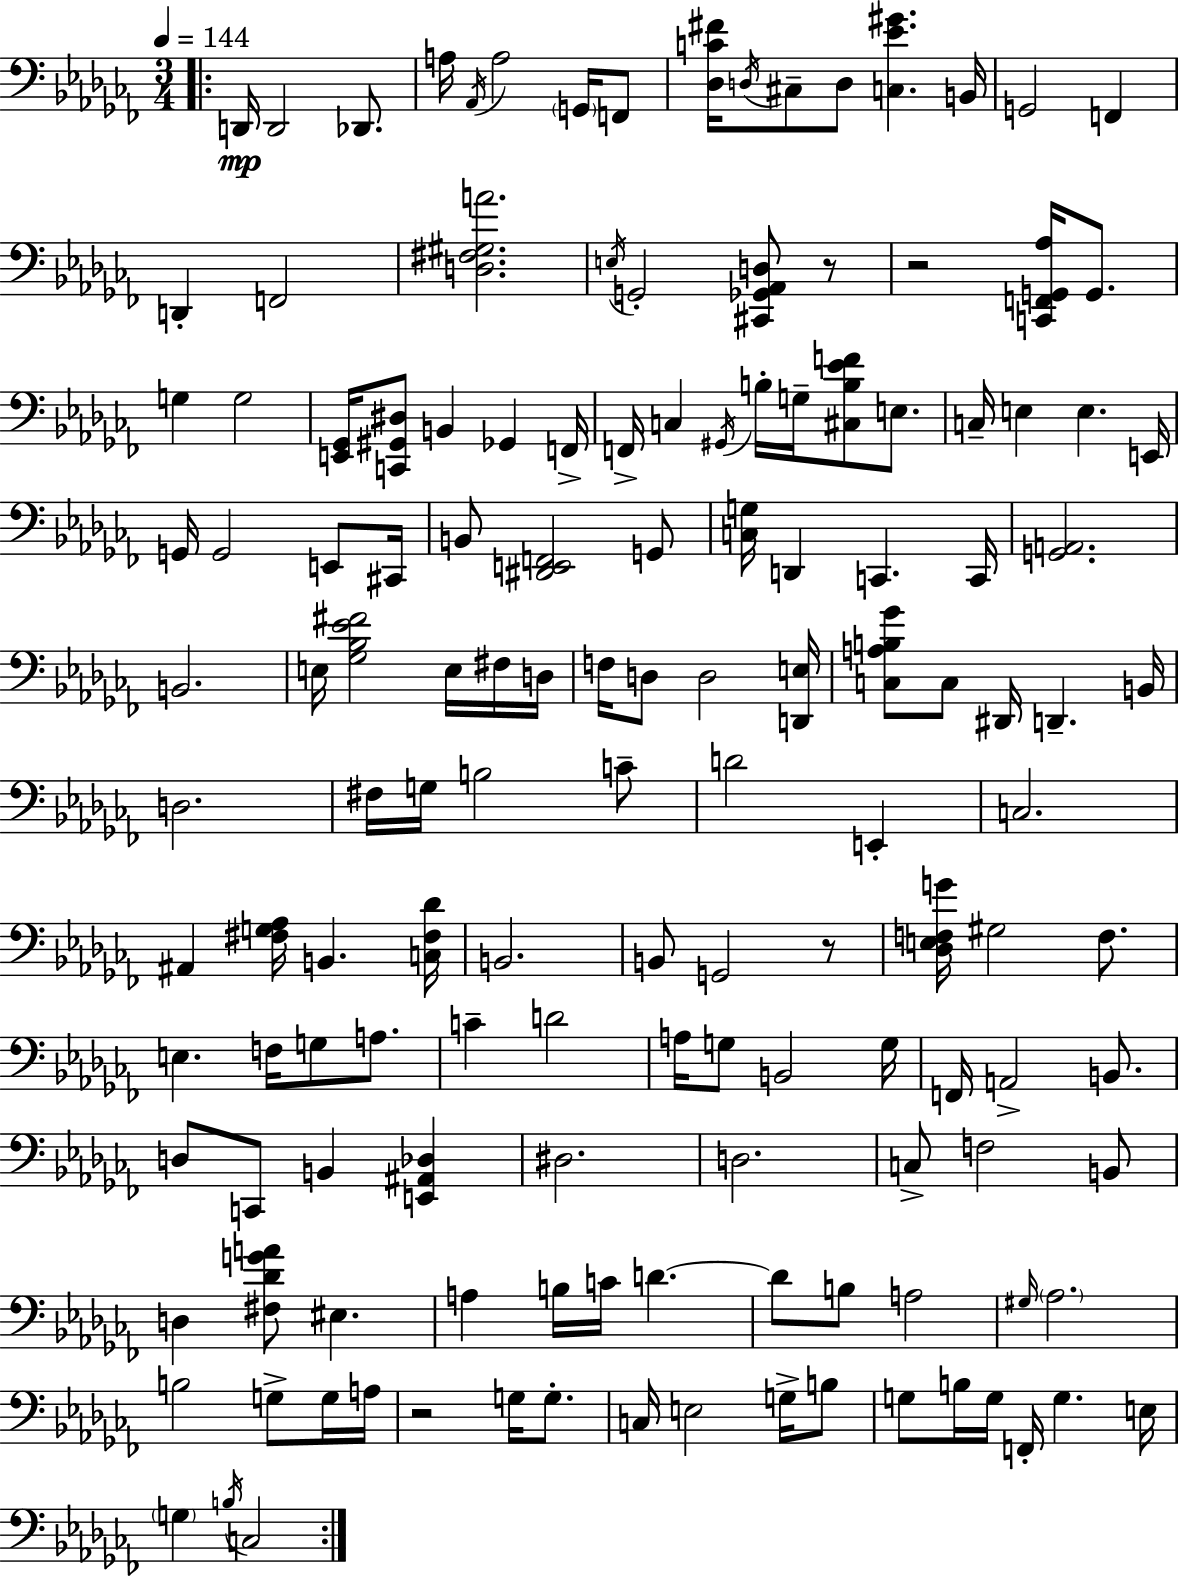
X:1
T:
M:3/4
L:1/8
Q:1/4=144
K:Abm clef=bass
|: !mp!=D,,/2 =D,,4 _D,,3/2 | =A,/2 {/_A,,/2} =A,4 =G,,/2 =F,, | [D,=C^F]/2 {/=D,/2} !tenuto!^C, =D, [=C,E^G]3 =B,,/2 | =G,,4 =F,,2 |
.=D,,2 =F,,4 | [=D,^F,^G,=A]6 | {/=E,/2} .=G,,4 [^C,,_G,,A,,=D,] z | z4 [=C,,=F,,=G,,A,]/2 =G,,3/2 |
=G,2 =G,4 | [=E,,G,,]/2 [=C,,^G,,^D,] =B,,2 _G,,2 !accent!=F,,/2 | !accent!=F,,/2 =C,2 {/^G,,/2} .=B,/2 !tenuto!=G,/2 [^C,=B,E=F] =E,3/2 | !tenuto!=C,/2 =E,2 =E,3 =E,,/2 |
=G,,/2 =G,,4 =E,, ^C,,/2 | =B,, [^D,,=E,,=F,,]4 =G,, | [=C,=G,]/2 =D,,2 =C,,3 =C,,/2 | [=G,,=A,,]6 |
=B,,6 | =E,/2 [G,B,_E^F]4 =E,/2 ^F,/2 =D,/2 | =F,/2 =D, =D,4 [=D,,=E,]/2 | [=C,=A,=B,G] =C, ^D,,/2 !tenuto!=D,,3 =B,,/2 |
=D,6 | ^F,/2 =G,/2 =B,4 !tenuto!=C | =D4 .=E,,2 | =C,6 |
^A,,2 [^F,=G,_A,]/2 =B,,3 [=C,^F,D]/2 | =B,,6 | =B,, =G,,4 z | [D,=E,=F,=G]/2 ^G,4 =F,3/2 |
=E,3 =F,/2 =G, =A,3/2 | !tenuto!=C2 =D4 | =A,/2 =G, =B,,4 =G,/2 | =F,,/2 !accent!=A,,4 =B,,3/2 |
=D, =C,, =B,,2 [=E,,^A,,_D,]2 | ^D,6 | =D,6 | !accent!=C, =F,4 =B,, |
=D,2 [^F,_D=G=A] ^E,3 | =A,2 =B,/2 =C/2 =D3- | =D =B, =A,4 | {^G,/2} A,6 |
=B,4 !accent!=G, =G,/2 =A,/2 | z4 =G,/2 .=G,3/2 | =C,/2 =E,4 !accent!=G,/2 =B, | =G, =B,/2 =G,/2 .=F,,/2 =G,3 =E,/2 |
=G,2 {/=B,/2} =C,4 :|